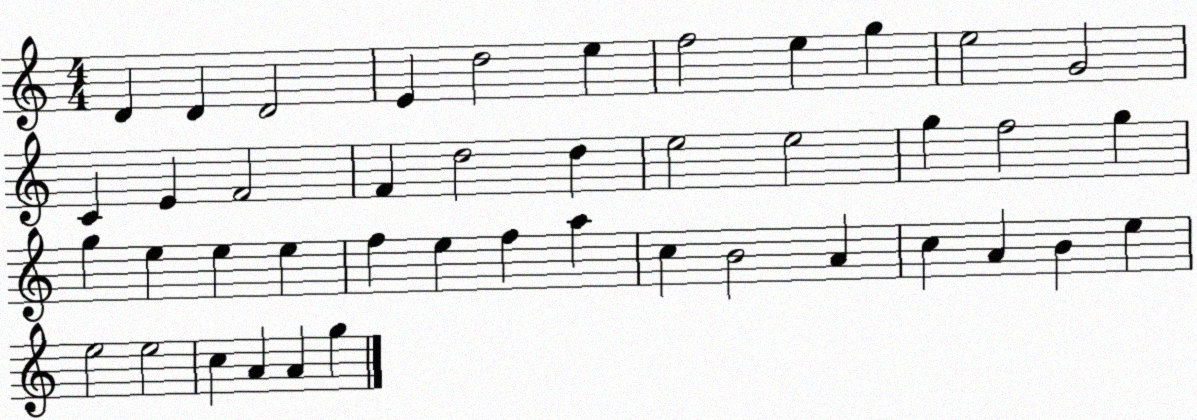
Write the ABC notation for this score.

X:1
T:
M:4/4
L:1/8
K:C
D2 D2 D4 | E2 d4 e2 | f4 e2 g2 | e4 G4 |
C2 E2 F4 | F2 d4 d2 | e4 e4 | g2 f4 g2 |
g2 e2 e2 e2 | f2 e2 f2 a2 | c2 B4 A2 | c2 A2 B2 e2 |
e4 e4 | c2 A2 A2 g2 |]